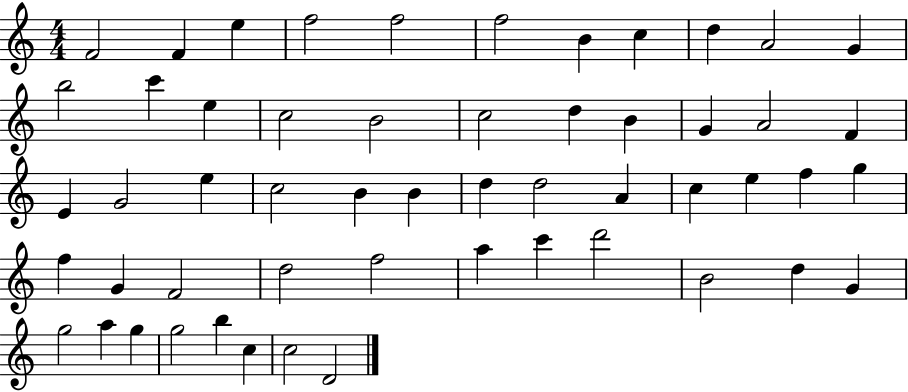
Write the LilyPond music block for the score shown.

{
  \clef treble
  \numericTimeSignature
  \time 4/4
  \key c \major
  f'2 f'4 e''4 | f''2 f''2 | f''2 b'4 c''4 | d''4 a'2 g'4 | \break b''2 c'''4 e''4 | c''2 b'2 | c''2 d''4 b'4 | g'4 a'2 f'4 | \break e'4 g'2 e''4 | c''2 b'4 b'4 | d''4 d''2 a'4 | c''4 e''4 f''4 g''4 | \break f''4 g'4 f'2 | d''2 f''2 | a''4 c'''4 d'''2 | b'2 d''4 g'4 | \break g''2 a''4 g''4 | g''2 b''4 c''4 | c''2 d'2 | \bar "|."
}